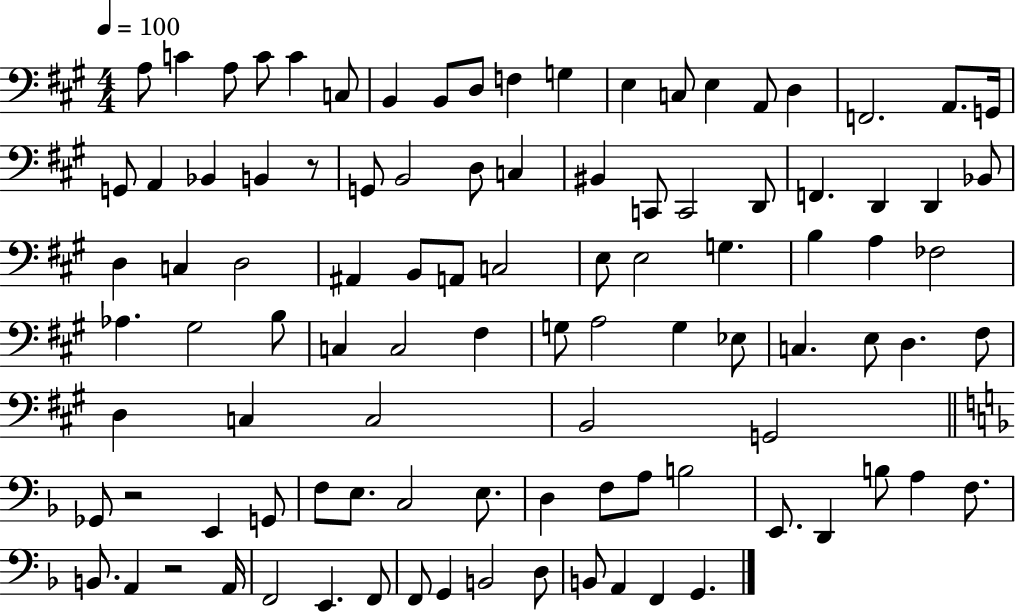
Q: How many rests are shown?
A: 3